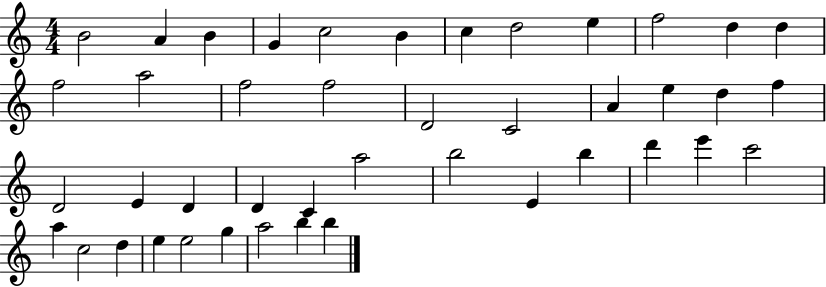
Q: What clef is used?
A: treble